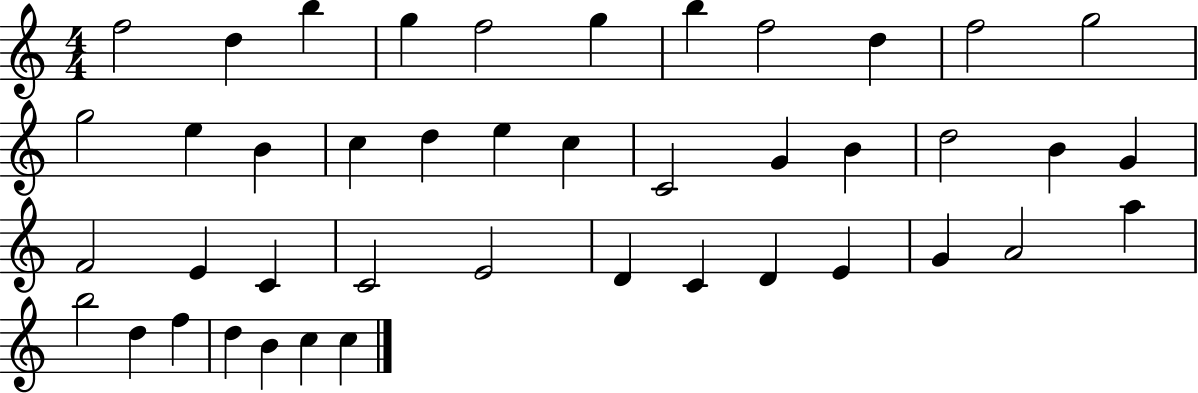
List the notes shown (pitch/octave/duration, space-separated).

F5/h D5/q B5/q G5/q F5/h G5/q B5/q F5/h D5/q F5/h G5/h G5/h E5/q B4/q C5/q D5/q E5/q C5/q C4/h G4/q B4/q D5/h B4/q G4/q F4/h E4/q C4/q C4/h E4/h D4/q C4/q D4/q E4/q G4/q A4/h A5/q B5/h D5/q F5/q D5/q B4/q C5/q C5/q